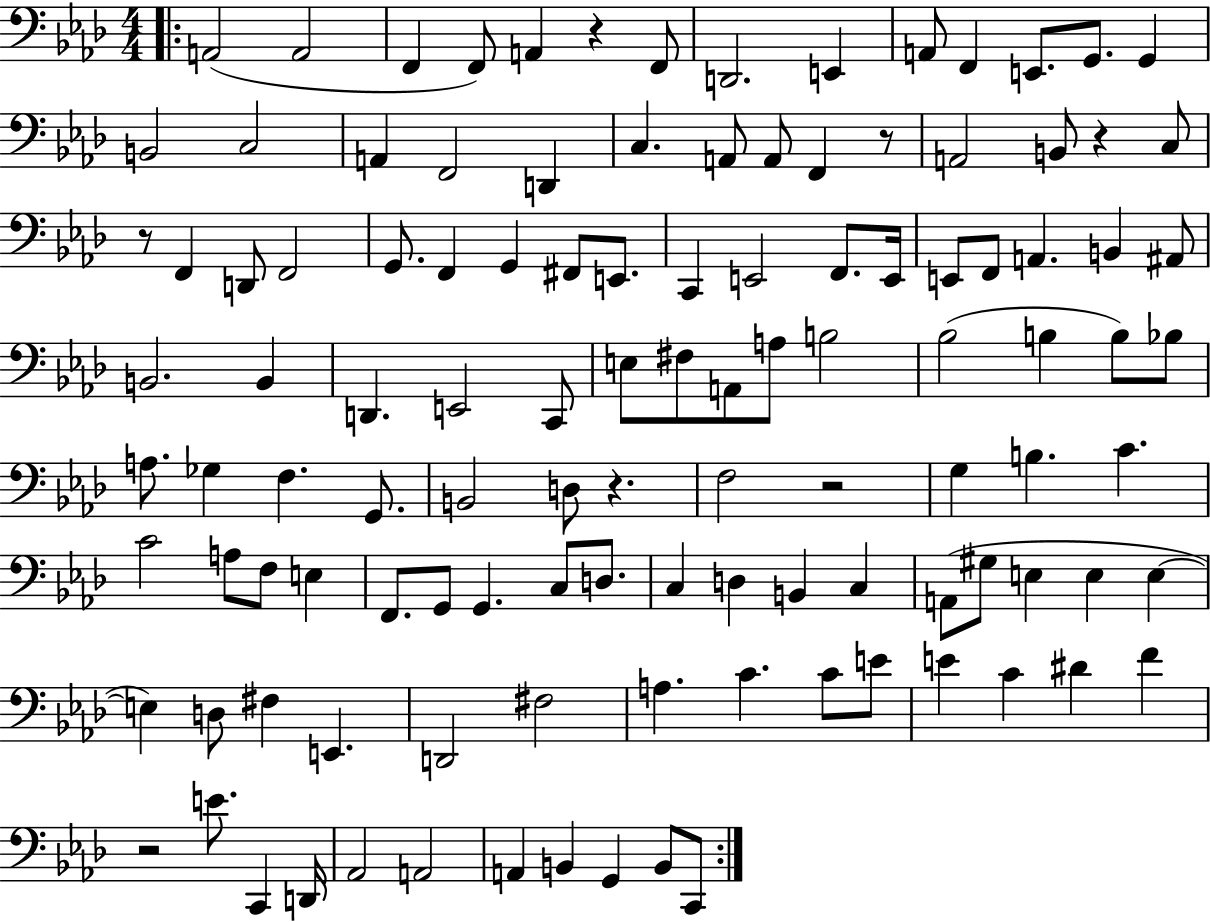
{
  \clef bass
  \numericTimeSignature
  \time 4/4
  \key aes \major
  \repeat volta 2 { \bar ".|:" a,2( a,2 | f,4 f,8) a,4 r4 f,8 | d,2. e,4 | a,8 f,4 e,8. g,8. g,4 | \break b,2 c2 | a,4 f,2 d,4 | c4. a,8 a,8 f,4 r8 | a,2 b,8 r4 c8 | \break r8 f,4 d,8 f,2 | g,8. f,4 g,4 fis,8 e,8. | c,4 e,2 f,8. e,16 | e,8 f,8 a,4. b,4 ais,8 | \break b,2. b,4 | d,4. e,2 c,8 | e8 fis8 a,8 a8 b2 | bes2( b4 b8) bes8 | \break a8. ges4 f4. g,8. | b,2 d8 r4. | f2 r2 | g4 b4. c'4. | \break c'2 a8 f8 e4 | f,8. g,8 g,4. c8 d8. | c4 d4 b,4 c4 | a,8( gis8 e4 e4 e4~ | \break e4) d8 fis4 e,4. | d,2 fis2 | a4. c'4. c'8 e'8 | e'4 c'4 dis'4 f'4 | \break r2 e'8. c,4 d,16 | aes,2 a,2 | a,4 b,4 g,4 b,8 c,8 | }
}